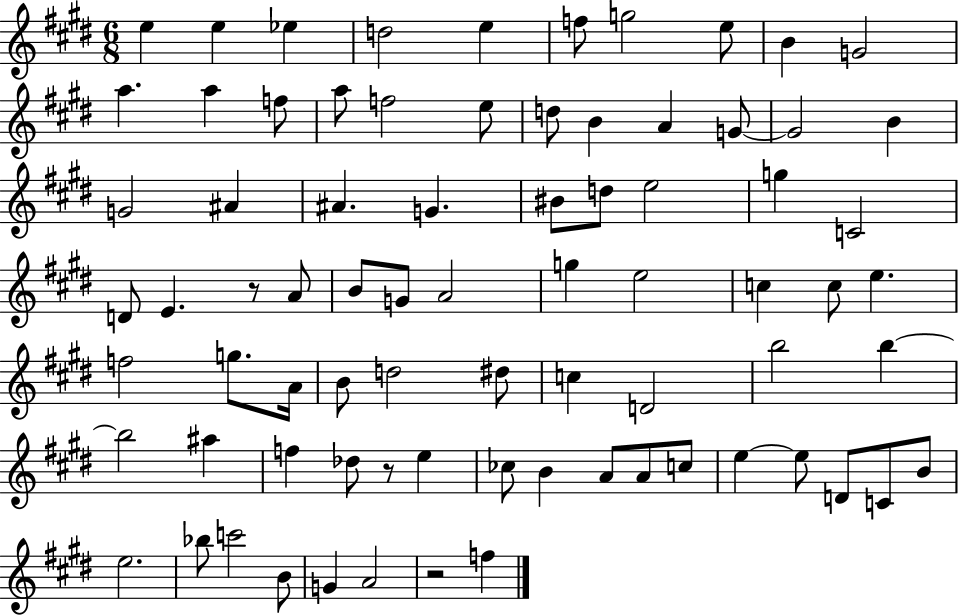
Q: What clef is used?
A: treble